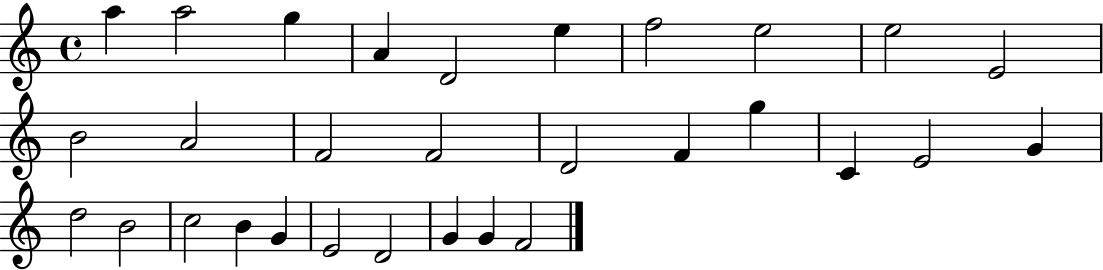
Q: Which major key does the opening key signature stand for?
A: C major